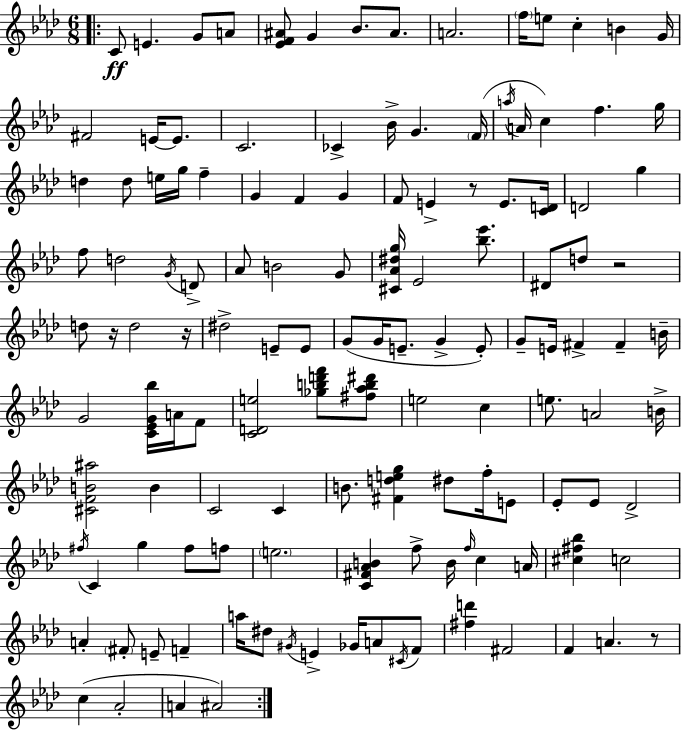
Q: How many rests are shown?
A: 5